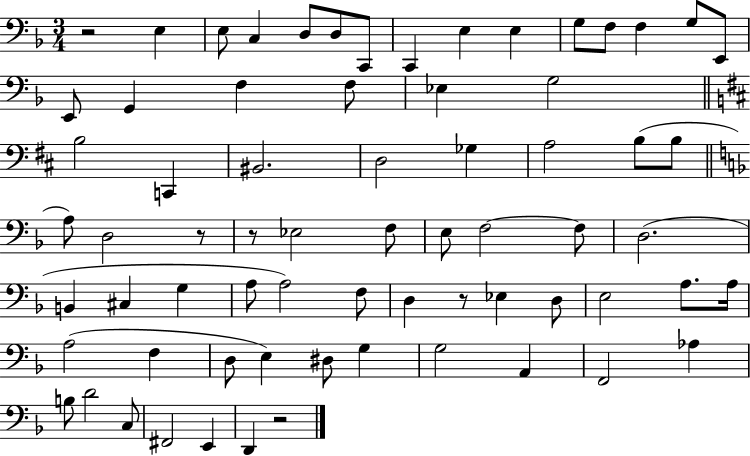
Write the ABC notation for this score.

X:1
T:
M:3/4
L:1/8
K:F clef=bass
z4 E,2 | E, C,2 D, D, C,, | C,,2 E,2 E,2 | G, F, F,2 G, E,, |
E,, G,,2 F,2 F, | _E,2 G,4 ||
K:Bm clef=bass
B,4 =C,,2 | ^B,,6 | D,4 _G,2 | A,4 (B, B, ||
K:Dm clef=bass
A,) D,4 z | z _E,4 F, | E, F,4- F, | (D,6 |
=B,,2 ^C,2 G,2 | A, A,4) F, | D,2 z _E,2 D, | E,4 A,3/2 A,/2 |
(A,4 F,2 | D, E,2) ^D, G,2 | G,4 A,,2 | F,,4 _A,2 |
=B, D4 C, | ^F,,4 E,,2 | D,,2 z4 |]